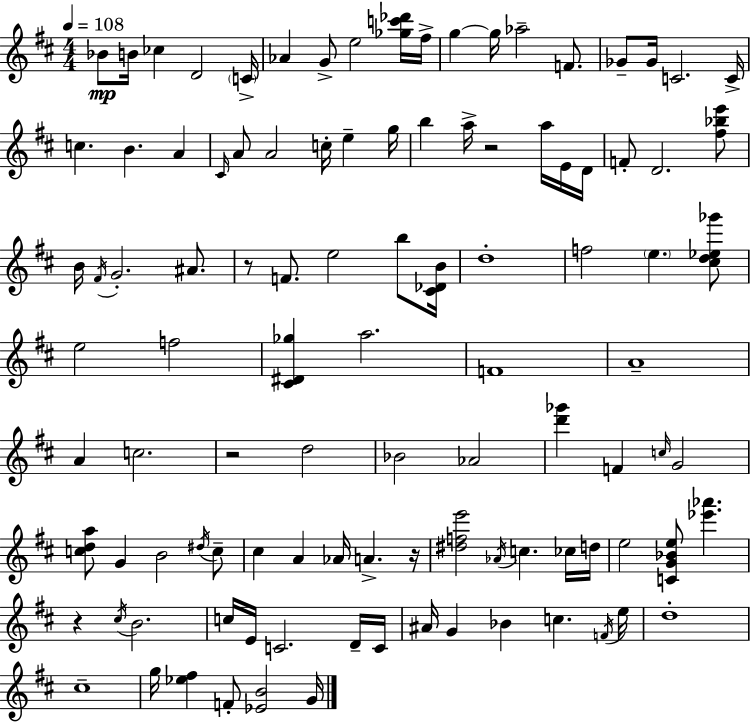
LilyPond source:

{
  \clef treble
  \numericTimeSignature
  \time 4/4
  \key d \major
  \tempo 4 = 108
  bes'8\mp b'16 ces''4 d'2 \parenthesize c'16-> | aes'4 g'8-> e''2 <ges'' c''' des'''>16 fis''16-> | g''4~ g''16 aes''2-- f'8. | ges'8-- ges'16 c'2. c'16-> | \break c''4. b'4. a'4 | \grace { cis'16 } a'8 a'2 c''16-. e''4-- g''16 | b''4 a''16-> r2 a''16 e'16 d'16 | f'8-. d'2. <fis'' bes'' e'''>8 | \break b'16 \acciaccatura { fis'16 } g'2.-. ais'8. | r8 f'8. e''2 b''8 <cis' des' b'>16 | d''1-. | f''2 \parenthesize e''4. <cis'' d'' ees'' ges'''>8 | \break e''2 f''2 | <cis' dis' ges''>4 a''2. | f'1 | a'1-- | \break a'4 c''2. | r2 d''2 | bes'2 aes'2 | <d''' ges'''>4 f'4 \grace { c''16 } g'2 | \break <c'' d'' a''>8 g'4 b'2 \acciaccatura { dis''16 } c''8-- | cis''4 a'4 aes'16 a'4.-> r16 | <dis'' f'' e'''>2 \acciaccatura { aes'16 } c''4. ces''16 d''16 | e''2 <c' g' bes' e''>8 <ees''' aes'''>4. | \break r4 \acciaccatura { cis''16 } b'2. | c''16 e'16 c'2. d'16-- c'16 | ais'16 g'4 bes'4 c''4. \acciaccatura { f'16 } e''16 | d''1-. | \break cis''1-- | g''16 <ees'' fis''>4 f'8-. <ees' b'>2 g'16 | \bar "|."
}